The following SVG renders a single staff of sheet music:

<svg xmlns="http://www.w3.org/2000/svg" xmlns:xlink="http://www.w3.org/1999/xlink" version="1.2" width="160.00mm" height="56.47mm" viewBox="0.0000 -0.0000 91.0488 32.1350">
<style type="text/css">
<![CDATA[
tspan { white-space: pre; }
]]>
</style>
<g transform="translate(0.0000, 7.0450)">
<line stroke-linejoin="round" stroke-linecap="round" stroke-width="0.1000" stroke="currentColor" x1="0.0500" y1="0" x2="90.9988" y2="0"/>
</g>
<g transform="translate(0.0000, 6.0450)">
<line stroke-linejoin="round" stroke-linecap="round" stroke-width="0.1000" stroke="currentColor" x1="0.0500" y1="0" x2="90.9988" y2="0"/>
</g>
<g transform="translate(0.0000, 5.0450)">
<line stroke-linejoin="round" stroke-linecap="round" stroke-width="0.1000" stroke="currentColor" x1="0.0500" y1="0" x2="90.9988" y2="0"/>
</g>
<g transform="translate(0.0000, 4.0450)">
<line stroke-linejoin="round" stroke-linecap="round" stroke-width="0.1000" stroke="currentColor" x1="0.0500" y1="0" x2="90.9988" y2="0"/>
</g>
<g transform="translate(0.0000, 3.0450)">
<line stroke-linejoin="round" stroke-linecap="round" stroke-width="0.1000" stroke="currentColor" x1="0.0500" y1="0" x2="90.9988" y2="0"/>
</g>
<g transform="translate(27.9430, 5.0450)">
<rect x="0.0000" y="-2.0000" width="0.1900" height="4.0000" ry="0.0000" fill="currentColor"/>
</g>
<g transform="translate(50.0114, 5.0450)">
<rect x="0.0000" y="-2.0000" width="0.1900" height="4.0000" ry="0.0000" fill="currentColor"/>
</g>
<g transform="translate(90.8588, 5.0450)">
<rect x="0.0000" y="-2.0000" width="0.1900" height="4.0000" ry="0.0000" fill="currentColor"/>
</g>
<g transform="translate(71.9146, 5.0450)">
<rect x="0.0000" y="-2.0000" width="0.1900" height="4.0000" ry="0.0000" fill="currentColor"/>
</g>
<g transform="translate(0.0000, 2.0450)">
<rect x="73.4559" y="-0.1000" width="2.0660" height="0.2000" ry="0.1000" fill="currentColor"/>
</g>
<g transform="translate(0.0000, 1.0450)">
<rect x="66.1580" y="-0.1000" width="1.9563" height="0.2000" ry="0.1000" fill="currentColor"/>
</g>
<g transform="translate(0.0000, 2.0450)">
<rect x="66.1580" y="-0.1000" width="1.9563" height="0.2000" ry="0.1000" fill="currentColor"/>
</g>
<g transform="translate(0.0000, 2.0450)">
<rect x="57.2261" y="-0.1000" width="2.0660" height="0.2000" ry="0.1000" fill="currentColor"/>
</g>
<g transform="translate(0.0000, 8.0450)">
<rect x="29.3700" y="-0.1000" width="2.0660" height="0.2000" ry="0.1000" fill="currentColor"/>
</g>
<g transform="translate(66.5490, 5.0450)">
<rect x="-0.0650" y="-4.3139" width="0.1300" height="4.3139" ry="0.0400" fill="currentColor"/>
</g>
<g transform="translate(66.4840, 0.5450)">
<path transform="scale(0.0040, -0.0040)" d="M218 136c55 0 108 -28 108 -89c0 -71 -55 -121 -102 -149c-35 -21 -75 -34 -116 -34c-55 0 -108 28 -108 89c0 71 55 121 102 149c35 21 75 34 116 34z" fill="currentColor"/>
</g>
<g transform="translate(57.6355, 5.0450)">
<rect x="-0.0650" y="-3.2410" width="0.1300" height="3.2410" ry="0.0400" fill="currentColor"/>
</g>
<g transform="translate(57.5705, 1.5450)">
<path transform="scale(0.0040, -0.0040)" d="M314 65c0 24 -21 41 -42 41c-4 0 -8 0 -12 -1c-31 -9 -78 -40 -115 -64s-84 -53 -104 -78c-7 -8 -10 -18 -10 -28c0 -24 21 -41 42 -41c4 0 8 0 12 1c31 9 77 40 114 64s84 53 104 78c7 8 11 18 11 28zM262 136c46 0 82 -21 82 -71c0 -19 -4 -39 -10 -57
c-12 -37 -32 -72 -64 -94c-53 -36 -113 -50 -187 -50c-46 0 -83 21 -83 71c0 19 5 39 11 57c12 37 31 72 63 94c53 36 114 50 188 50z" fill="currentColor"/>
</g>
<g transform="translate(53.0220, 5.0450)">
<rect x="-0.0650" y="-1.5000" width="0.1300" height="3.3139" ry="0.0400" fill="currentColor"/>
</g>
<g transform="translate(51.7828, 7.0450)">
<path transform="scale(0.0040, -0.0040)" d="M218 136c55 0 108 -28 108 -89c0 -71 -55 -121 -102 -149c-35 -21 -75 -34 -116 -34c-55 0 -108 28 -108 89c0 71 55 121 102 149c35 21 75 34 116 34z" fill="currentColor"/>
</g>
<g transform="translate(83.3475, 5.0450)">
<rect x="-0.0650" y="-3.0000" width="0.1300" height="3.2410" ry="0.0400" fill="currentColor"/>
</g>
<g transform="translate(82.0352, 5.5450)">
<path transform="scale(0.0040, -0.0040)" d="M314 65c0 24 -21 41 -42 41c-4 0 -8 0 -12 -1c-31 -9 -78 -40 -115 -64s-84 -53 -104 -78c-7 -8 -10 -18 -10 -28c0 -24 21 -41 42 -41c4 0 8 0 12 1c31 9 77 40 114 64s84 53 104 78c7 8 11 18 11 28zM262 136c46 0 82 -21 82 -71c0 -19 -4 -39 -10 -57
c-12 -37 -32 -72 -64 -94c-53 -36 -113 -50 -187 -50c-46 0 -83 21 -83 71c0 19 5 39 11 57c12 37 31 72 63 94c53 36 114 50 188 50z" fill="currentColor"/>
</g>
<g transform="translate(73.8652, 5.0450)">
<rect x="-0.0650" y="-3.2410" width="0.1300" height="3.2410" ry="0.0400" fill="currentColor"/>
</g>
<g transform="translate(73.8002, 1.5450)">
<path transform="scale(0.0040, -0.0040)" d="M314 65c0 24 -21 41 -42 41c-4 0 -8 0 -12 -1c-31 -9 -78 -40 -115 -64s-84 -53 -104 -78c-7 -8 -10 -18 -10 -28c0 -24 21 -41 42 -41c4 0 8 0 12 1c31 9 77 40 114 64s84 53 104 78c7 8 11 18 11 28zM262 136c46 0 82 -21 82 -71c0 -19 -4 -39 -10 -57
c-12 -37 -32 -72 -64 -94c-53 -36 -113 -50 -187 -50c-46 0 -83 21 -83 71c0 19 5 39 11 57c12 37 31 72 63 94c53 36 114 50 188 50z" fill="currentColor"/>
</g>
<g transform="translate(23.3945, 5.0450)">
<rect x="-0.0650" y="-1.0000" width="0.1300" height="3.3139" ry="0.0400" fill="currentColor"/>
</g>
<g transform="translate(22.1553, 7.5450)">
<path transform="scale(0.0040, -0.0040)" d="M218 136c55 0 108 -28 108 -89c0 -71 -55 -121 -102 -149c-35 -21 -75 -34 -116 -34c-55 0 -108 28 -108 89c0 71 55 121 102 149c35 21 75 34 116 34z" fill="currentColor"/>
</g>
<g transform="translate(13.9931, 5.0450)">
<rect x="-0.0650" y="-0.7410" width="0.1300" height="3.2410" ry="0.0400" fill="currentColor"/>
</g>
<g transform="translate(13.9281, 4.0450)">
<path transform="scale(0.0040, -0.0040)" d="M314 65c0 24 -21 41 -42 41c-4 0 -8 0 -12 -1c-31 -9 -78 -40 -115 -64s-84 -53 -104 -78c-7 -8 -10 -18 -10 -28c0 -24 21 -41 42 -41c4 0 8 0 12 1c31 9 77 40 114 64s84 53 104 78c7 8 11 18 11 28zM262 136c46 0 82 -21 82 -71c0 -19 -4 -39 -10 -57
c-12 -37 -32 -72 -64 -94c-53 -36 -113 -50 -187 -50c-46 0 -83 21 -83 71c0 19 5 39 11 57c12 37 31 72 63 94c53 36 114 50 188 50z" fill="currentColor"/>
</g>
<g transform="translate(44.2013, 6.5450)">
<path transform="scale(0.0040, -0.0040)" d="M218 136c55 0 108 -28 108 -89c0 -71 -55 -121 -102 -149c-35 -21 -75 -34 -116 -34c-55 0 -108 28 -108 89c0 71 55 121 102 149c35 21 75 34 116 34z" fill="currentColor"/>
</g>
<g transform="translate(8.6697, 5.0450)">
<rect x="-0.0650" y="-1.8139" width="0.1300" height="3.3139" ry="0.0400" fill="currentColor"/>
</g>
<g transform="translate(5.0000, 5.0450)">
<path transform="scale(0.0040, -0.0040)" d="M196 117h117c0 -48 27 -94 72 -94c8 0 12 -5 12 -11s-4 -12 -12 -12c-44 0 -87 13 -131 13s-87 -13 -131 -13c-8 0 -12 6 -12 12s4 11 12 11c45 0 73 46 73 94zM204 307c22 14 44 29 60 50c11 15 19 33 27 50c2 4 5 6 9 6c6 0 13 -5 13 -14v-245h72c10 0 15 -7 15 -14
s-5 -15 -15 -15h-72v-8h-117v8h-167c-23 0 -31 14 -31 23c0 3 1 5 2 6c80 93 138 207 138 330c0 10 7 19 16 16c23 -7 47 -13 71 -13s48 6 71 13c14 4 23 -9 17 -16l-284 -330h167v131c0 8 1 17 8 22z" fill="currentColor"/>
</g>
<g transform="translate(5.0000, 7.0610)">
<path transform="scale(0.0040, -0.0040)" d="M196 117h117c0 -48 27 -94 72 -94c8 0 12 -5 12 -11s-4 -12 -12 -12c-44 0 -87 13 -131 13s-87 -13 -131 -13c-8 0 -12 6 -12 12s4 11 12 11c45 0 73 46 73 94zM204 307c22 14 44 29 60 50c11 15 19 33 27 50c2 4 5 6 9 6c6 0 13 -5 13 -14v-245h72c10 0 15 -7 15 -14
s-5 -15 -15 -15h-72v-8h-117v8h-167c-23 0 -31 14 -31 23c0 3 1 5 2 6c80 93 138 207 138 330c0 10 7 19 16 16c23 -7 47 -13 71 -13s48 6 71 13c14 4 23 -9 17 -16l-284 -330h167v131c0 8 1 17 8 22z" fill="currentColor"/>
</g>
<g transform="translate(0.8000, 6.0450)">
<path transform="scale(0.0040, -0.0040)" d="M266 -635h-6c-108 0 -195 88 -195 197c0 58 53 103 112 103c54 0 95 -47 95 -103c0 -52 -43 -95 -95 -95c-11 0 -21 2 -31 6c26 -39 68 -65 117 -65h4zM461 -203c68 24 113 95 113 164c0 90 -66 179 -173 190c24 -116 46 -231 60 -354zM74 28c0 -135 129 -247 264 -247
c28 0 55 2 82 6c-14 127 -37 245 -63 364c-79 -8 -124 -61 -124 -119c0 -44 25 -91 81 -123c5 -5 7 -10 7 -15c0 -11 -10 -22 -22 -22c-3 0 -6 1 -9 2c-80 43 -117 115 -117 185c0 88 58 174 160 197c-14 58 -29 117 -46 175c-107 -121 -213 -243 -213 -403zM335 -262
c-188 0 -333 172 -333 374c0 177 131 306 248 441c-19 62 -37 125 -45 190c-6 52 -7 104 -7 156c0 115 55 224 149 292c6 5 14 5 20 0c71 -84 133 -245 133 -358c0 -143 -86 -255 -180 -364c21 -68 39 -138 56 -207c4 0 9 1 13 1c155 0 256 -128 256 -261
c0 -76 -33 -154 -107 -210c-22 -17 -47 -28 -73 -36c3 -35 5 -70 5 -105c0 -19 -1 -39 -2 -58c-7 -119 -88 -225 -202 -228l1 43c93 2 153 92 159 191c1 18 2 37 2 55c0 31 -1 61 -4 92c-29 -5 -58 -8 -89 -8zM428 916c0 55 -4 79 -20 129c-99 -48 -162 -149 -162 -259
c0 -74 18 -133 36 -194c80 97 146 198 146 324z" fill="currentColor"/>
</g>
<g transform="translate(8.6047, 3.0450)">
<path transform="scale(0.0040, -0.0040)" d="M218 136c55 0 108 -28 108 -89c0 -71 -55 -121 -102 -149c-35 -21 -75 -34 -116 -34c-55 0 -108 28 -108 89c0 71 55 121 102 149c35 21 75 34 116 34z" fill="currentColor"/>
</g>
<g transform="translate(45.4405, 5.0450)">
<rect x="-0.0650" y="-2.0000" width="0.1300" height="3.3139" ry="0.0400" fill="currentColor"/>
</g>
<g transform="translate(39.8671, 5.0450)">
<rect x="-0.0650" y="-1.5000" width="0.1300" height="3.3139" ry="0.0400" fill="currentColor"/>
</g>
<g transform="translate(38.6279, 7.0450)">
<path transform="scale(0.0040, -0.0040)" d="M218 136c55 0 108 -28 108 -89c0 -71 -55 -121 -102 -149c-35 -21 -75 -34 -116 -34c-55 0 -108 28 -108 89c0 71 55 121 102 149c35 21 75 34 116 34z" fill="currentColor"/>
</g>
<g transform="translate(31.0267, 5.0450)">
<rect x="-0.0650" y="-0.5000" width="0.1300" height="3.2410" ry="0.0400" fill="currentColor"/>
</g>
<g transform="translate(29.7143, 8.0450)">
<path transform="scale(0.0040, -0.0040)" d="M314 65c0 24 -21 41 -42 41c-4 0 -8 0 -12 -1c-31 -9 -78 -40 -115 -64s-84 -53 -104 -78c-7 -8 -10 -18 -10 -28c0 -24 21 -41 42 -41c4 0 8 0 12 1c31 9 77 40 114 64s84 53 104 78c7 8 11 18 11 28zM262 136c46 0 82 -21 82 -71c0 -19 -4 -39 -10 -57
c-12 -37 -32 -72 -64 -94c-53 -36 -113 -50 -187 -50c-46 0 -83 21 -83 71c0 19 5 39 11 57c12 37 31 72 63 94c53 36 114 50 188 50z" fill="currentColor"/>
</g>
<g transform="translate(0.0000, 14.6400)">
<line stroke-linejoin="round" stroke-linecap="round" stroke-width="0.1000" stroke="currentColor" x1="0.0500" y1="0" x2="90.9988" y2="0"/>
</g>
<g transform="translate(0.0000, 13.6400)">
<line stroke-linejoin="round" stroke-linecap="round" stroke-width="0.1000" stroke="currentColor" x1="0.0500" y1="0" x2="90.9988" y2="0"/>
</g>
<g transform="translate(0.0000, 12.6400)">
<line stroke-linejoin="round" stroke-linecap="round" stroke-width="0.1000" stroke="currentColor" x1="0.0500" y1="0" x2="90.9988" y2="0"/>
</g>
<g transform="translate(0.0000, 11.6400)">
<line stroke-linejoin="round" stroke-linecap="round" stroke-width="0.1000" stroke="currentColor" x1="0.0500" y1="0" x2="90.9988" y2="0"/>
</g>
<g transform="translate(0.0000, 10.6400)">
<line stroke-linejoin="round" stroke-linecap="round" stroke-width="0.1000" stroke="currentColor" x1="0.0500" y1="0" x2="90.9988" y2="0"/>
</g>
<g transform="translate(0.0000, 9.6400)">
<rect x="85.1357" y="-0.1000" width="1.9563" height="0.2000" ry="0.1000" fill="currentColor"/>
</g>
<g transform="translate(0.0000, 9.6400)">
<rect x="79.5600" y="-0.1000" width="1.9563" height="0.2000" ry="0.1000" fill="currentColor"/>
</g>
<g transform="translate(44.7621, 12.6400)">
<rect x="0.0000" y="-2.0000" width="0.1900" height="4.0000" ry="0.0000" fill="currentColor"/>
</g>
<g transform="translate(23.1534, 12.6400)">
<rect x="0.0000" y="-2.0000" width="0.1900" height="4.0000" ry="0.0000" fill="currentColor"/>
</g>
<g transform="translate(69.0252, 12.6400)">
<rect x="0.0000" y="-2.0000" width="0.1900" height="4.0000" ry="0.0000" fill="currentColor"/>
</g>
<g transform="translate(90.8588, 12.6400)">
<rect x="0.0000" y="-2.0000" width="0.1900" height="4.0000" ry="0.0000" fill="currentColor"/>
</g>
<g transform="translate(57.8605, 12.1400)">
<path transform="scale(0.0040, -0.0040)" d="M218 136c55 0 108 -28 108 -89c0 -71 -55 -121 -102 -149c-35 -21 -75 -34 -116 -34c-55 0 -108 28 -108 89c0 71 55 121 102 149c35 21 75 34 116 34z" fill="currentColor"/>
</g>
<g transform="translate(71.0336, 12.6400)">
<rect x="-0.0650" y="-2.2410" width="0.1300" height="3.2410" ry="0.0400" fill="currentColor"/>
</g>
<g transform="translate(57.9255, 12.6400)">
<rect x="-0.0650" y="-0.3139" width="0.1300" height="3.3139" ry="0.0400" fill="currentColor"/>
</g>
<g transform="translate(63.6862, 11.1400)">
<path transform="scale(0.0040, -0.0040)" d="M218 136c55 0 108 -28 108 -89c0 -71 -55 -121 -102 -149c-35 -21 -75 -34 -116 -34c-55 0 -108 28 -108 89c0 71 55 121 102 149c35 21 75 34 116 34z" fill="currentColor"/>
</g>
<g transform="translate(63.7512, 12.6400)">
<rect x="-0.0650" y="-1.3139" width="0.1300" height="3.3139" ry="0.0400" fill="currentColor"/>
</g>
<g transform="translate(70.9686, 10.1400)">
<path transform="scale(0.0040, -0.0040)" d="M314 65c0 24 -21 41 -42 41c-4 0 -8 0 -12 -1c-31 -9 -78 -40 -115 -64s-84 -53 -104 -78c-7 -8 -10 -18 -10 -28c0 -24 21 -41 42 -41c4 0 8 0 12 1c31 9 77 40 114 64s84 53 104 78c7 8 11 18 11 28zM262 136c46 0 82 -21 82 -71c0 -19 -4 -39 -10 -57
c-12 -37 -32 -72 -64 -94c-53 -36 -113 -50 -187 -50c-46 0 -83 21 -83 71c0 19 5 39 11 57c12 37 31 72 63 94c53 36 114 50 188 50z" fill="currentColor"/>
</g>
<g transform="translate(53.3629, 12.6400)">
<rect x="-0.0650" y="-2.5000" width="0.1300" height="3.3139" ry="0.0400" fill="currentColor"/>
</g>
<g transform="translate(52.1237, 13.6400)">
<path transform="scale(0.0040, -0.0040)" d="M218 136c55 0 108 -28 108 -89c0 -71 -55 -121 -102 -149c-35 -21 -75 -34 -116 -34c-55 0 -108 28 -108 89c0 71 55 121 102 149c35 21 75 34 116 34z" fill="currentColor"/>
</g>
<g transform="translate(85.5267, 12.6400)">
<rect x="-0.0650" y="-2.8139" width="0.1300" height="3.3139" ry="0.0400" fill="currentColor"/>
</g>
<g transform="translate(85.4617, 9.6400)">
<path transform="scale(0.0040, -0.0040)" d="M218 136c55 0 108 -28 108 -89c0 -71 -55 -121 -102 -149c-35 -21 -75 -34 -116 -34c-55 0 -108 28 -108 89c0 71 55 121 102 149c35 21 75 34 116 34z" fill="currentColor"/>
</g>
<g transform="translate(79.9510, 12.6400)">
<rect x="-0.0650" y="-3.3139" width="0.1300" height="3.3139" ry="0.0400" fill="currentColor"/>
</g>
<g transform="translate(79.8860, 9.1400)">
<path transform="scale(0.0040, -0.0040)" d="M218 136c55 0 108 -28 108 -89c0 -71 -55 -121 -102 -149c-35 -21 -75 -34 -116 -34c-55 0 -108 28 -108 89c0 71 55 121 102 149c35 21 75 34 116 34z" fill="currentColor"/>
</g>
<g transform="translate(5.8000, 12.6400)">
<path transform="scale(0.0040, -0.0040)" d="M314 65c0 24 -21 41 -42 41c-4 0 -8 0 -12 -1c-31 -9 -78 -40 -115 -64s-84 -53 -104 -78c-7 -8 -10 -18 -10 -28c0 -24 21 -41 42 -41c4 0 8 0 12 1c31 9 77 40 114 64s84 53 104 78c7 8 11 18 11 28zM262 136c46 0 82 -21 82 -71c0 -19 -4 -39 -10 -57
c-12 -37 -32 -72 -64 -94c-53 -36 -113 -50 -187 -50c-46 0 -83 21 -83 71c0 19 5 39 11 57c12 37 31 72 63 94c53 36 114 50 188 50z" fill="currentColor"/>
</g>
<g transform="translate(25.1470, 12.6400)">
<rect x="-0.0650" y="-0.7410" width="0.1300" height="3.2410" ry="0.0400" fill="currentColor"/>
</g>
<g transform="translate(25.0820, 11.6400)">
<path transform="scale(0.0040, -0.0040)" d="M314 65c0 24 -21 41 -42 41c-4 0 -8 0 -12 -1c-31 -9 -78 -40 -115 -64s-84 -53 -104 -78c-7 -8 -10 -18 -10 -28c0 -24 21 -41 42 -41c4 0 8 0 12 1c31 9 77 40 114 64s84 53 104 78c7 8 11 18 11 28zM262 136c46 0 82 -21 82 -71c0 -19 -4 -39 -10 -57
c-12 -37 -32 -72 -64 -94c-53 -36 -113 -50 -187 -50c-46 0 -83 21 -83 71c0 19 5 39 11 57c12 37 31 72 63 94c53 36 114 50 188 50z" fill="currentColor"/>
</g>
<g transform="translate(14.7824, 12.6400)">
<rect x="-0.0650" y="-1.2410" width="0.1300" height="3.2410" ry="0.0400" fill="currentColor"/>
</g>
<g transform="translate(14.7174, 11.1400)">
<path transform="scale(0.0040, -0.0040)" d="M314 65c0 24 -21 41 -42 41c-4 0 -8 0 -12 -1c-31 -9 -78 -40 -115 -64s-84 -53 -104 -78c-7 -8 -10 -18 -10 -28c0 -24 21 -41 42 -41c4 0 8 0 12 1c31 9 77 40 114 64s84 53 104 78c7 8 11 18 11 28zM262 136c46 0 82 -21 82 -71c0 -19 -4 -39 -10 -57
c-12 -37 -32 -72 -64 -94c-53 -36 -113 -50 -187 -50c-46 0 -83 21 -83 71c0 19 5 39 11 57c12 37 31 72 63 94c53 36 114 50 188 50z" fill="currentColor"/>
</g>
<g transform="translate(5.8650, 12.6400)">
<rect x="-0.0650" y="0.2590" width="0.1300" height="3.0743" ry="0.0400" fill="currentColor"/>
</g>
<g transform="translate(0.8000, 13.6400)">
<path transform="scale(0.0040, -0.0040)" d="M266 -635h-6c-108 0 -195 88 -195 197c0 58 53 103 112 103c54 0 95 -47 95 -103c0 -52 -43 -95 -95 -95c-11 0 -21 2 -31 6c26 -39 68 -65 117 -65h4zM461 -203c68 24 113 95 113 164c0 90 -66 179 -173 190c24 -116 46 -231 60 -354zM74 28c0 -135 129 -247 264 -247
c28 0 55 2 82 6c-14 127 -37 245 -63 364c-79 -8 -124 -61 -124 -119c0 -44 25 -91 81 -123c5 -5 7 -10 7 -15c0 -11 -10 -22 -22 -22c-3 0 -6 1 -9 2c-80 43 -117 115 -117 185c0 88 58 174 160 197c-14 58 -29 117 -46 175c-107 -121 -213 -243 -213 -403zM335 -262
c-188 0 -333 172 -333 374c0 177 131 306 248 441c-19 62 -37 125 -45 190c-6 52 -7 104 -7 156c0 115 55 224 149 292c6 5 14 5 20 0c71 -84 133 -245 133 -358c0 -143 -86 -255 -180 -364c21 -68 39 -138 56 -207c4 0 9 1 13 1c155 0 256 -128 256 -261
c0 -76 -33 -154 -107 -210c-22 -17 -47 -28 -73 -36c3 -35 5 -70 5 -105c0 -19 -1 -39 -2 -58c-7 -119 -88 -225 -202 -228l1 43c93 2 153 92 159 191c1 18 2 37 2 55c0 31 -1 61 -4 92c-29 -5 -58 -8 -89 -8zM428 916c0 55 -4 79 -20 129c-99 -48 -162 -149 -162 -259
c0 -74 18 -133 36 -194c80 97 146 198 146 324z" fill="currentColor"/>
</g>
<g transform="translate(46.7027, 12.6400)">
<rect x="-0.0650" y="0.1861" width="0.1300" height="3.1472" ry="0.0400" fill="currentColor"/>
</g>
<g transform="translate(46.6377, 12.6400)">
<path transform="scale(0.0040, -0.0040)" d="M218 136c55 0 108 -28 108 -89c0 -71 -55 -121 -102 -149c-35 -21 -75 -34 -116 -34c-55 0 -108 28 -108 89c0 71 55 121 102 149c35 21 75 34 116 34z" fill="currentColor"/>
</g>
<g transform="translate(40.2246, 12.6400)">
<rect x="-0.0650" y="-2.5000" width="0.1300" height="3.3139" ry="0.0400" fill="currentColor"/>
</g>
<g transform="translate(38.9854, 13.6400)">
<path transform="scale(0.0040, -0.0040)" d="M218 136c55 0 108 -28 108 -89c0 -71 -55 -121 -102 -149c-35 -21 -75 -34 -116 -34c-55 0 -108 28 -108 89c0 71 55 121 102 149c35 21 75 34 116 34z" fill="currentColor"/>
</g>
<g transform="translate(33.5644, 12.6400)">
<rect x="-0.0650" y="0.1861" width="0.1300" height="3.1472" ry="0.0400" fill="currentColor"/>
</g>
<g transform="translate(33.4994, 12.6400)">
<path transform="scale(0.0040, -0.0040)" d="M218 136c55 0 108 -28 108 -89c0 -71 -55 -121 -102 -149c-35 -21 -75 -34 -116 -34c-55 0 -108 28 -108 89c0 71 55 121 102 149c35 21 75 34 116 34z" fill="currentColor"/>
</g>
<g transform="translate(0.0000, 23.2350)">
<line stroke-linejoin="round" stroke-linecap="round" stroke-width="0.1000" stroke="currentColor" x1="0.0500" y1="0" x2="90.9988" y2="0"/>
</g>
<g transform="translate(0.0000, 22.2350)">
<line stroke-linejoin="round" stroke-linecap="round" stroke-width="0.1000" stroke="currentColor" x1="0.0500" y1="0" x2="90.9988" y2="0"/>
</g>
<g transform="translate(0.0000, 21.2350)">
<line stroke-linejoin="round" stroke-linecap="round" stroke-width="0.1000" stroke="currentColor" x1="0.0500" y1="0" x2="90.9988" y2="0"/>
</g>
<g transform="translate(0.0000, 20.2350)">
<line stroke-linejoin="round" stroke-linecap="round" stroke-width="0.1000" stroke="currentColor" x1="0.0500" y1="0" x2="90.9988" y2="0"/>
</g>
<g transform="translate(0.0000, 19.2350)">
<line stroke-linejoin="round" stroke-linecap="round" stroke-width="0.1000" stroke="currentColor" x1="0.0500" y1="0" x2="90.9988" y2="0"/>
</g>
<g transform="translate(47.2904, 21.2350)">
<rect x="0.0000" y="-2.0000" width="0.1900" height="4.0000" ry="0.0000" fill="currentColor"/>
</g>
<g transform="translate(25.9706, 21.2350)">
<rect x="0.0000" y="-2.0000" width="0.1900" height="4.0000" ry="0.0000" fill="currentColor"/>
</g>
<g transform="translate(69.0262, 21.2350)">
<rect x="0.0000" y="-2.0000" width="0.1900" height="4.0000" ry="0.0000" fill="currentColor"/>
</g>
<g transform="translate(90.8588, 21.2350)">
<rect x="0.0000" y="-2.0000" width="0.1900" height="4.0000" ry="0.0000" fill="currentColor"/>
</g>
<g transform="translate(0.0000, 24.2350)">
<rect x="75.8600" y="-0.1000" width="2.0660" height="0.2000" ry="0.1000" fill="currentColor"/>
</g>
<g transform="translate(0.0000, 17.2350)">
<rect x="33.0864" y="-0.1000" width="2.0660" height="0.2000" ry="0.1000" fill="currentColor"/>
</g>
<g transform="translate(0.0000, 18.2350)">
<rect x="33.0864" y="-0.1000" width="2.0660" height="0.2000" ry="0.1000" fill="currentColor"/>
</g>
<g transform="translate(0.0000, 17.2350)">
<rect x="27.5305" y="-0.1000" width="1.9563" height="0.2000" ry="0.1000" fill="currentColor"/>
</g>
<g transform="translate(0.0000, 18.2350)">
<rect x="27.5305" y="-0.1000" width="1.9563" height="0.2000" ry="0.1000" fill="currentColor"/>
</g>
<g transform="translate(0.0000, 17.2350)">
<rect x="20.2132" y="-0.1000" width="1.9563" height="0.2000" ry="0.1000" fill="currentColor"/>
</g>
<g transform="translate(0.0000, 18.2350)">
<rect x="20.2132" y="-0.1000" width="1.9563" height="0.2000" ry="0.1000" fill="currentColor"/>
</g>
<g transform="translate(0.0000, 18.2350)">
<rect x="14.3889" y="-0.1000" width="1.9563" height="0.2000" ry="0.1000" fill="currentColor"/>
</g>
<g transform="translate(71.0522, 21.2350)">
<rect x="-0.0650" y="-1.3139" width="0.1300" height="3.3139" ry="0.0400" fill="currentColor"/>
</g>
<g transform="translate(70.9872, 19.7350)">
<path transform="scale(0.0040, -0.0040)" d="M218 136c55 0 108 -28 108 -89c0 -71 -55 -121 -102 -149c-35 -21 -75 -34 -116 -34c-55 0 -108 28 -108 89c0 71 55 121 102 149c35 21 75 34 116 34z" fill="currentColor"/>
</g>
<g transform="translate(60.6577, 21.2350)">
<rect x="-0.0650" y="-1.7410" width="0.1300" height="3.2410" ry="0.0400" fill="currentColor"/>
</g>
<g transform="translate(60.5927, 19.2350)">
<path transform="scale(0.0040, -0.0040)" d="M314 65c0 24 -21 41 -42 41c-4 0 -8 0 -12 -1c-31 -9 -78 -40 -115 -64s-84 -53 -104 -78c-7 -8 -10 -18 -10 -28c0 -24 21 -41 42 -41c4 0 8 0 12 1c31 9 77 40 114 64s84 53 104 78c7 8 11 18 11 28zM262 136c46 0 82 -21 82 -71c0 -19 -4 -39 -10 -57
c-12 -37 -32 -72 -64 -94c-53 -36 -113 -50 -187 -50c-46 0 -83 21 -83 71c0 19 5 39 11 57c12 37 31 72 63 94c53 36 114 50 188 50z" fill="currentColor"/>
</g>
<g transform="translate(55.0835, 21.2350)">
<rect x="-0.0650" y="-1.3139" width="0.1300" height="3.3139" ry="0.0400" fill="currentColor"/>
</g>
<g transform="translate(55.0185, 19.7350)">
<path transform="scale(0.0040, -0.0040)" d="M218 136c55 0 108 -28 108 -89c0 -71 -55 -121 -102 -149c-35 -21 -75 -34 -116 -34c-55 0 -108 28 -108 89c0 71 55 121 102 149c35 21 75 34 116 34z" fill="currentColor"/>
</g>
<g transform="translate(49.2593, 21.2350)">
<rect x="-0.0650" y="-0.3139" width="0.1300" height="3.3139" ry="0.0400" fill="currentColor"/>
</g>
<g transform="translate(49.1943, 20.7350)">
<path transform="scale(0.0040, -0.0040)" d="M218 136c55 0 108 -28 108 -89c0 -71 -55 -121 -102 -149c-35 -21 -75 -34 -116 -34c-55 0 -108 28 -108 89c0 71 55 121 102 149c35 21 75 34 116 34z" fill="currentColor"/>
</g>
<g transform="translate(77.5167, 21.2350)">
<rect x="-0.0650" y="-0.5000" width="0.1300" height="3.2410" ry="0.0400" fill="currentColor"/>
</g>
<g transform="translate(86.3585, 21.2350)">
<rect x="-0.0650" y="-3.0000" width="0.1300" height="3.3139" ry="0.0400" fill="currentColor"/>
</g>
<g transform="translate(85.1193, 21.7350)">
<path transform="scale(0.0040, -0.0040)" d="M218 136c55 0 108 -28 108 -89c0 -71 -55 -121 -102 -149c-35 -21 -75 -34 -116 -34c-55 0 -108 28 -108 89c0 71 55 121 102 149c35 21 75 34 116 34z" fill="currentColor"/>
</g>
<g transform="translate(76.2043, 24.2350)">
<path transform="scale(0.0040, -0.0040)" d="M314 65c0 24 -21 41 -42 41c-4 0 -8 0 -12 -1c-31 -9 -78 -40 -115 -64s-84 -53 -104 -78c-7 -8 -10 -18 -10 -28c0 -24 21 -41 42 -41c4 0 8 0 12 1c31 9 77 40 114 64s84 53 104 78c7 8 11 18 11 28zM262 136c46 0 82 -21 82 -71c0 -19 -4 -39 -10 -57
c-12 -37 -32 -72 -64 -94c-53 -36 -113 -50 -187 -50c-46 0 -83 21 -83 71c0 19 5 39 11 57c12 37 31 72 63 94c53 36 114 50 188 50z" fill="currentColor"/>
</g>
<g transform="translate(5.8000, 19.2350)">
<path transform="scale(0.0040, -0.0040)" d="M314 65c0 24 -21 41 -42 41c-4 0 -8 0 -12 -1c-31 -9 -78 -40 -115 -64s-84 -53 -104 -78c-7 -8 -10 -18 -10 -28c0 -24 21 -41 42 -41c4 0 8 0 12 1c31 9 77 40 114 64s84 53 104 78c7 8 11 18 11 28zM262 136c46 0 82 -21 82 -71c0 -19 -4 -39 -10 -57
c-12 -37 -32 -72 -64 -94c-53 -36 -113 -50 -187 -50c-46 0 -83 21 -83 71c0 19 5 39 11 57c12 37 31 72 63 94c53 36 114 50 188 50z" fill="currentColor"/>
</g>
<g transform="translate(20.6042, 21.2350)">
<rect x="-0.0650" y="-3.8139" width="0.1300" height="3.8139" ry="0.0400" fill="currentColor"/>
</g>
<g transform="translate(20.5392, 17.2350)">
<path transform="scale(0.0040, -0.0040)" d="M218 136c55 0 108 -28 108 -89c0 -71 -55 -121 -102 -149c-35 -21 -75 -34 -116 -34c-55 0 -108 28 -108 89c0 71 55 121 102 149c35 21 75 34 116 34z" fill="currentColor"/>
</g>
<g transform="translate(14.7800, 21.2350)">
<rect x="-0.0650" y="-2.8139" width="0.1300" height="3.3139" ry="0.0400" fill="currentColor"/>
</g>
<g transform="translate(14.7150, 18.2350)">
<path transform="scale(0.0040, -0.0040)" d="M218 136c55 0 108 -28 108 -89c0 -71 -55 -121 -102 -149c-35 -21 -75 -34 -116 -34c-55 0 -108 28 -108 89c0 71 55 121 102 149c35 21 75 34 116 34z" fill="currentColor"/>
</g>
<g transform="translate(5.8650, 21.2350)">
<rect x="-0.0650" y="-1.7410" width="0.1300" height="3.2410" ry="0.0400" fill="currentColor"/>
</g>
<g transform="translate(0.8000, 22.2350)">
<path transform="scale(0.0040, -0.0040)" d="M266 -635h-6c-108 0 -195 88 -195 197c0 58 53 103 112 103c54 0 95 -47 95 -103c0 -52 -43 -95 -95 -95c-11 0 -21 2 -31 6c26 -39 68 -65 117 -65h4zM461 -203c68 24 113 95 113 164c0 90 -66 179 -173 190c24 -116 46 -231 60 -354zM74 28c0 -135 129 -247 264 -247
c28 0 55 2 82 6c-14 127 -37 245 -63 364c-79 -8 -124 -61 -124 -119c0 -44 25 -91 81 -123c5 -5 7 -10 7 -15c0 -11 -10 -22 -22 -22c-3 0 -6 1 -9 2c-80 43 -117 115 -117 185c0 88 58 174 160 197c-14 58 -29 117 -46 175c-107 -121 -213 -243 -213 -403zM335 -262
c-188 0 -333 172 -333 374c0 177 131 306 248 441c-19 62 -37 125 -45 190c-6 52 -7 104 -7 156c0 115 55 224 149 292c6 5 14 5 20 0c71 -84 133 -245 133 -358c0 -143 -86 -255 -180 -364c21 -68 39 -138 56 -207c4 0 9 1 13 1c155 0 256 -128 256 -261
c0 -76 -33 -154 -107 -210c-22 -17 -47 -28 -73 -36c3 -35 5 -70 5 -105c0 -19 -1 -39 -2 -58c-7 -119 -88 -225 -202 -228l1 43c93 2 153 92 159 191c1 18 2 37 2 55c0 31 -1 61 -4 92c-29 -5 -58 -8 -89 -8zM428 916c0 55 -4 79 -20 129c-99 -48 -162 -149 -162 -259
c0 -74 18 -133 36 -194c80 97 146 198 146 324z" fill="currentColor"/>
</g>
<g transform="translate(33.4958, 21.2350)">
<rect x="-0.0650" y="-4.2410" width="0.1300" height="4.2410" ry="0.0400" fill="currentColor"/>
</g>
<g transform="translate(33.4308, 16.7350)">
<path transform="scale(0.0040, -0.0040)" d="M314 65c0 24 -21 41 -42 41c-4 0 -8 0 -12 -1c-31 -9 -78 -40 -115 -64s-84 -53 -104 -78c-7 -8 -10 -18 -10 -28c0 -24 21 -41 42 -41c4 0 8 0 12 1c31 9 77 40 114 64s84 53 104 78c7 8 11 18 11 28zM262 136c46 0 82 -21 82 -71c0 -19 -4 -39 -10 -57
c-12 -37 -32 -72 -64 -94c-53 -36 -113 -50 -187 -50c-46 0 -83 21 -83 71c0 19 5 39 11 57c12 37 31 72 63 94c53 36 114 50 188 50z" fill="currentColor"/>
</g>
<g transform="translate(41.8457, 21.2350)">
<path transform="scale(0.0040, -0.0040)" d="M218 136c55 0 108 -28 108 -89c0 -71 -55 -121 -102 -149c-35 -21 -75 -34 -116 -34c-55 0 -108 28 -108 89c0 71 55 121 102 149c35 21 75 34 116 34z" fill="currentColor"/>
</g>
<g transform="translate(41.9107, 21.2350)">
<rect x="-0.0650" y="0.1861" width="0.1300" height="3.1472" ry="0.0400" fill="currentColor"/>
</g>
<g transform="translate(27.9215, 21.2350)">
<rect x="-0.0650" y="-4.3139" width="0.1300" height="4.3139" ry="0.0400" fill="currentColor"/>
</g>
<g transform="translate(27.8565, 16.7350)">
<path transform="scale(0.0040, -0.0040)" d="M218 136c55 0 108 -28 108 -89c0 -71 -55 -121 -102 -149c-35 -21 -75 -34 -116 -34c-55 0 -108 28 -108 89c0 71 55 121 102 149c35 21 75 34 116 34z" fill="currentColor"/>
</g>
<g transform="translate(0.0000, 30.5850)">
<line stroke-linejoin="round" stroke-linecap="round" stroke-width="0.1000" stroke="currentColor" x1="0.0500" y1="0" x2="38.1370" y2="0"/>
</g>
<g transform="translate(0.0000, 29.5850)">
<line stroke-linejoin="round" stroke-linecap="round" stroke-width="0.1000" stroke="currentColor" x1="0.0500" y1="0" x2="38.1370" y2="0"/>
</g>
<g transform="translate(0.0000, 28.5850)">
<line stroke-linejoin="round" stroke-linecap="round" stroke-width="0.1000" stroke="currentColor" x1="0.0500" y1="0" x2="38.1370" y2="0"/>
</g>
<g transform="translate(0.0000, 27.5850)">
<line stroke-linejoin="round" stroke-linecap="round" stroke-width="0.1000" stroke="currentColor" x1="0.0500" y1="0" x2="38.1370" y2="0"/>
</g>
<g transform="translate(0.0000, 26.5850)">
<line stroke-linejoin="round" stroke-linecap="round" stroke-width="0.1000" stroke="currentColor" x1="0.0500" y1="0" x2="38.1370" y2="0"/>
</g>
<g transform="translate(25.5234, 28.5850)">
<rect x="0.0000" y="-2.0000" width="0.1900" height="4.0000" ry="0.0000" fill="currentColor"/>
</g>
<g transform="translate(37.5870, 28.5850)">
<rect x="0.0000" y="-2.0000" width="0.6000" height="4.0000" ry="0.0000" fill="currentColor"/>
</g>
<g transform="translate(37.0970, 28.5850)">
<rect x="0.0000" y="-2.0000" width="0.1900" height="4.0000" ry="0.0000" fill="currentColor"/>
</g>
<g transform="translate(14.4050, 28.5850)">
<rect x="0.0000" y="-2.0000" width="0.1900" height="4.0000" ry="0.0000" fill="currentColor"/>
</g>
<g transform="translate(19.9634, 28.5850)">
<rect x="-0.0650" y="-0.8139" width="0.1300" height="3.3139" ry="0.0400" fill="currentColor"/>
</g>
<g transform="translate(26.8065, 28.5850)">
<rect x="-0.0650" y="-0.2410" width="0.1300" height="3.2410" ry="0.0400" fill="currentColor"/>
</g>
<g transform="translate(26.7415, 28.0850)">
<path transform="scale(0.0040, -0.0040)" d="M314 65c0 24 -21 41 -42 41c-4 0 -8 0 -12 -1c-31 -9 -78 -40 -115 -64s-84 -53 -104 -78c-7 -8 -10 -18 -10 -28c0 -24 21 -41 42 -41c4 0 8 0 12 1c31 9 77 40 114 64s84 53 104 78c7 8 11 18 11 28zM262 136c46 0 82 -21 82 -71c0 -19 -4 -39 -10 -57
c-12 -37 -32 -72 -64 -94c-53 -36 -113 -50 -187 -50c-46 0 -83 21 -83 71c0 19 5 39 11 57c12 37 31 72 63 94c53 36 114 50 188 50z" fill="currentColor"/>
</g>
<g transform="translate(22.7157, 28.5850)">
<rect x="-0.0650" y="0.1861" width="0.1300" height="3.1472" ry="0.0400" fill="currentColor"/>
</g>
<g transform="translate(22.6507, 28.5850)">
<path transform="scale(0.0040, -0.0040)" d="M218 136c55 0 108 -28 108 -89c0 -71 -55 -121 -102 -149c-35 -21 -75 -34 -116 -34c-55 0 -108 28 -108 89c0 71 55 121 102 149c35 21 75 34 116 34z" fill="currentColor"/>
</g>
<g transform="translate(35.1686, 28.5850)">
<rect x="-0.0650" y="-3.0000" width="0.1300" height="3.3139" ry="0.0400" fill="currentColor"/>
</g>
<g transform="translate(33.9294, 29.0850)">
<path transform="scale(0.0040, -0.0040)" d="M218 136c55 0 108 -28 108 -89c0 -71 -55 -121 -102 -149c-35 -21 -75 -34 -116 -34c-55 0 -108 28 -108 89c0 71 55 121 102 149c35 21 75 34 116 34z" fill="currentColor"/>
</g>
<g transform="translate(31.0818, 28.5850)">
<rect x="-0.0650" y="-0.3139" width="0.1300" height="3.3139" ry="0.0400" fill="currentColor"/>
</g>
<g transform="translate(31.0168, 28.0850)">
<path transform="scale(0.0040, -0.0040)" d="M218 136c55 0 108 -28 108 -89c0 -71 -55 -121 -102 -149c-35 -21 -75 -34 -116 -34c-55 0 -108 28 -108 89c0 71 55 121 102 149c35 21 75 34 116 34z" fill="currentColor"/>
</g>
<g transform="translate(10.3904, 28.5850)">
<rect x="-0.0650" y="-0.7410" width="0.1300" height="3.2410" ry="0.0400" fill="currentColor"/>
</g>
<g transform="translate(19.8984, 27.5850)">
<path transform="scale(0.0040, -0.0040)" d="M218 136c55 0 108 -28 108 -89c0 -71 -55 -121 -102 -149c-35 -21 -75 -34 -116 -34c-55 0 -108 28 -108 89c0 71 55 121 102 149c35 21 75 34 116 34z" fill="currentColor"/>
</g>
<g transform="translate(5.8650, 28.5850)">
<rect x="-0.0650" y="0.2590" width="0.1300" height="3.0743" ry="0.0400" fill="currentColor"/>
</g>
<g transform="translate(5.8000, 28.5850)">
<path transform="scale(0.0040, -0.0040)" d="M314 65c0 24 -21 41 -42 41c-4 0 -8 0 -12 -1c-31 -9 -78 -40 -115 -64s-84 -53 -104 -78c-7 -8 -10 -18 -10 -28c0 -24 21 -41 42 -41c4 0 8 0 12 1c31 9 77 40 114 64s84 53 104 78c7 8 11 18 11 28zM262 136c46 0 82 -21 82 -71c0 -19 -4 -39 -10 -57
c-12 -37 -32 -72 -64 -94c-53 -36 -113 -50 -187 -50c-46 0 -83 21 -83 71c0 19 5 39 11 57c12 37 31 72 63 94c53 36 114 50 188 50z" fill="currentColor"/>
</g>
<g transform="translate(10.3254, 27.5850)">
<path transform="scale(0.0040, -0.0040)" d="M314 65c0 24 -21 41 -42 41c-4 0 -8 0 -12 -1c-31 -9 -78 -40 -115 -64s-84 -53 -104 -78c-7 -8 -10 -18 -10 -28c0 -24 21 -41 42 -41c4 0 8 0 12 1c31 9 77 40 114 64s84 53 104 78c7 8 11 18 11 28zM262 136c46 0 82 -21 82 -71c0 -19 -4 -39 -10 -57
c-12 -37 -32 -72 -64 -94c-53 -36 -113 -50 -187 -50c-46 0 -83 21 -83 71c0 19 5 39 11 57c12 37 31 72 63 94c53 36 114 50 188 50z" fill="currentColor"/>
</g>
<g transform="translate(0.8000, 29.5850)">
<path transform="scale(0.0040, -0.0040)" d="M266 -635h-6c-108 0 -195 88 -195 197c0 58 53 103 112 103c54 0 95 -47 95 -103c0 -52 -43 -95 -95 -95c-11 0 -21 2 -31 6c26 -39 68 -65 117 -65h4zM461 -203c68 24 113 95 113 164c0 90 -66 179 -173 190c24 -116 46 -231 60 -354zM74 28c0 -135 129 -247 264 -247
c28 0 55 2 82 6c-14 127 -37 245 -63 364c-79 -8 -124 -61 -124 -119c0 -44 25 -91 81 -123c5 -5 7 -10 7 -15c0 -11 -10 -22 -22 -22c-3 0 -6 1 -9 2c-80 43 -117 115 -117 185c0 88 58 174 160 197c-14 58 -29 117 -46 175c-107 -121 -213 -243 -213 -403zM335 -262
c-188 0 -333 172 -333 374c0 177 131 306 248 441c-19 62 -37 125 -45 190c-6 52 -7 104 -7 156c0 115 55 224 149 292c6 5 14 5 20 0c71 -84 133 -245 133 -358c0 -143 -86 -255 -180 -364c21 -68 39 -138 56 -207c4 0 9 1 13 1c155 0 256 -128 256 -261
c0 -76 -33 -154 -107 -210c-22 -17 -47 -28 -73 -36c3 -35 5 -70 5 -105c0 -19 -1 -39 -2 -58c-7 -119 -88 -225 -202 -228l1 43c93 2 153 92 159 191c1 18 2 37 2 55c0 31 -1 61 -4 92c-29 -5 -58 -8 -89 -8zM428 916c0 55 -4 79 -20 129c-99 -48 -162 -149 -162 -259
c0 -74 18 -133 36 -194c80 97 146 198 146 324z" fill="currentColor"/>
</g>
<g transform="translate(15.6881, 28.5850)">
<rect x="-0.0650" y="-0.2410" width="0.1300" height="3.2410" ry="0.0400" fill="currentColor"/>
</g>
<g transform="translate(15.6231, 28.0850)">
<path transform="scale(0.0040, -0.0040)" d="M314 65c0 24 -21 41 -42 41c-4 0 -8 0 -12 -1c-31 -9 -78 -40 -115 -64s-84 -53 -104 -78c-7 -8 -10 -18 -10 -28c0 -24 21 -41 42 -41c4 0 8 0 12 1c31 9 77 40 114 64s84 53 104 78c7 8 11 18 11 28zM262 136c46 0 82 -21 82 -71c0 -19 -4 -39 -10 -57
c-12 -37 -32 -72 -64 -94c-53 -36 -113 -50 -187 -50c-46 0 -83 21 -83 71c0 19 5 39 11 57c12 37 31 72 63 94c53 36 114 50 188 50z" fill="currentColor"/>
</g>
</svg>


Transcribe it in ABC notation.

X:1
T:
M:4/4
L:1/8
K:C
f2 d4 D2 | C4 E2 F2 | E2 b4 d'2 | b4 A4 |
B4 e4 | d4 B2 G2 | B2 G2 c2 e2 | g4 b2 a2 |
f4 a2 c'2 | d'2 d'4 B2 | c2 e2 f4 | e2 C4 A2 |
B4 d4 | c4 d2 B2 | c4 c2 A2 |]